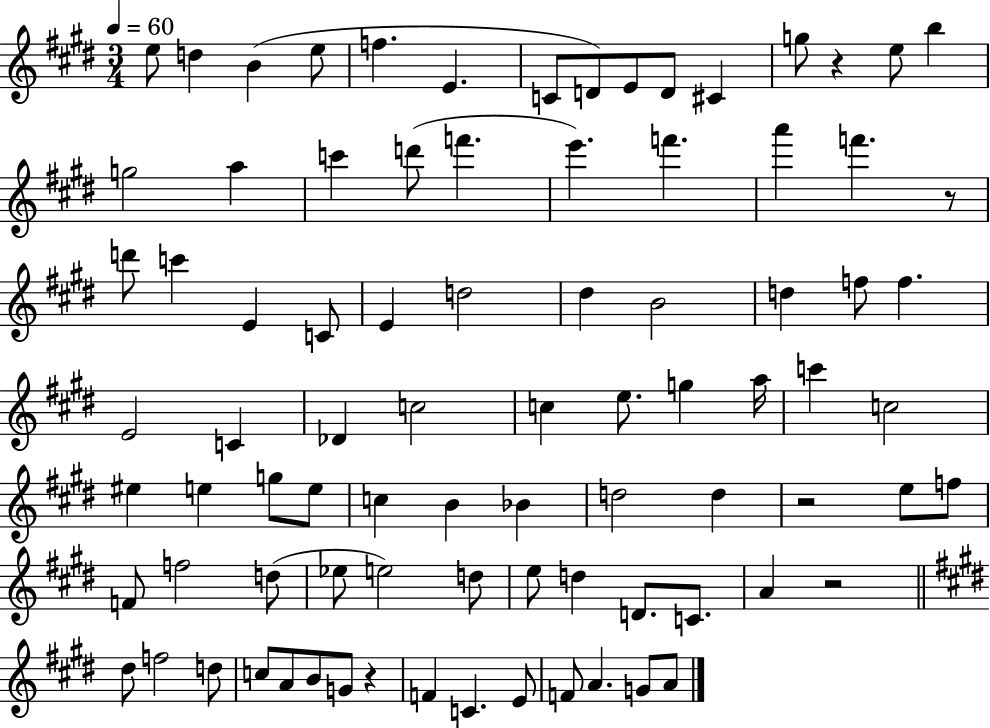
{
  \clef treble
  \numericTimeSignature
  \time 3/4
  \key e \major
  \tempo 4 = 60
  e''8 d''4 b'4( e''8 | f''4. e'4. | c'8 d'8) e'8 d'8 cis'4 | g''8 r4 e''8 b''4 | \break g''2 a''4 | c'''4 d'''8( f'''4. | e'''4.) f'''4. | a'''4 f'''4. r8 | \break d'''8 c'''4 e'4 c'8 | e'4 d''2 | dis''4 b'2 | d''4 f''8 f''4. | \break e'2 c'4 | des'4 c''2 | c''4 e''8. g''4 a''16 | c'''4 c''2 | \break eis''4 e''4 g''8 e''8 | c''4 b'4 bes'4 | d''2 d''4 | r2 e''8 f''8 | \break f'8 f''2 d''8( | ees''8 e''2) d''8 | e''8 d''4 d'8. c'8. | a'4 r2 | \break \bar "||" \break \key e \major dis''8 f''2 d''8 | c''8 a'8 b'8 g'8 r4 | f'4 c'4. e'8 | f'8 a'4. g'8 a'8 | \break \bar "|."
}